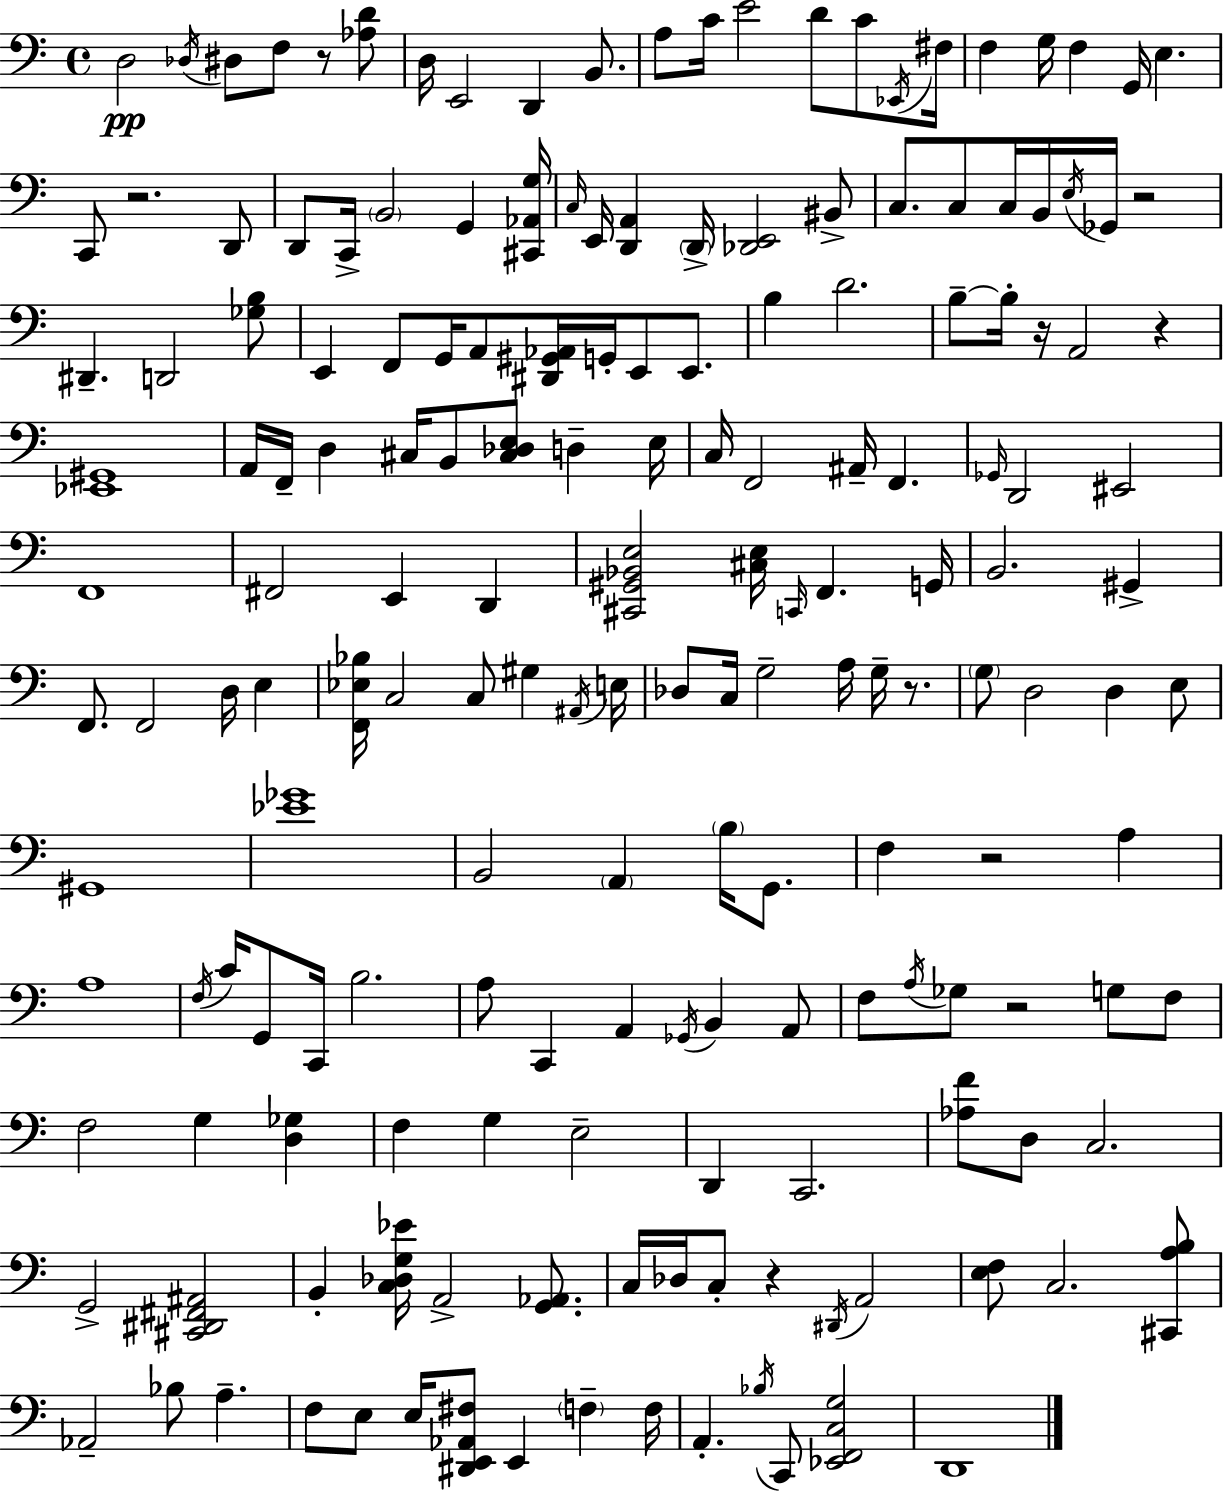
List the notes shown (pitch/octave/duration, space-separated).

D3/h {Db3/s} D#3/e F3/e R/e [Ab3,D4]/e D3/s E2/h D2/q B2/e. A3/e C4/s E4/h D4/e C4/e {Eb2/s} F#3/s F3/q G3/s F3/q G2/s E3/q. C2/e R/h. D2/e D2/e C2/s B2/h G2/q [C#2,Ab2,G3]/s {C3/s} E2/s [D2,A2]/q D2/s [Db2,E2]/h B#2/e C3/e. C3/e C3/s B2/s {E3/s} Gb2/s R/h D#2/q. D2/h [Gb3,B3]/e E2/q F2/e G2/s A2/e [D#2,G#2,Ab2]/s G2/s E2/e E2/e. B3/q D4/h. B3/e B3/s R/s A2/h R/q [Eb2,G#2]/w A2/s F2/s D3/q C#3/s B2/e [C#3,Db3,E3]/e D3/q E3/s C3/s F2/h A#2/s F2/q. {Gb2/s} D2/h E#2/h F2/w F#2/h E2/q D2/q [C#2,G#2,Bb2,E3]/h [C#3,E3]/s {C2/s} F2/q. G2/s B2/h. G#2/q F2/e. F2/h D3/s E3/q [F2,Eb3,Bb3]/s C3/h C3/e G#3/q {A#2/s} E3/s Db3/e C3/s G3/h A3/s G3/s R/e. G3/e D3/h D3/q E3/e G#2/w [Eb4,Gb4]/w B2/h A2/q B3/s G2/e. F3/q R/h A3/q A3/w {F3/s} C4/s G2/e C2/s B3/h. A3/e C2/q A2/q {Gb2/s} B2/q A2/e F3/e {A3/s} Gb3/e R/h G3/e F3/e F3/h G3/q [D3,Gb3]/q F3/q G3/q E3/h D2/q C2/h. [Ab3,F4]/e D3/e C3/h. G2/h [C#2,D#2,F#2,A#2]/h B2/q [C3,Db3,G3,Eb4]/s A2/h [G2,Ab2]/e. C3/s Db3/s C3/e R/q {D#2/s} A2/h [E3,F3]/e C3/h. [C#2,A3,B3]/e Ab2/h Bb3/e A3/q. F3/e E3/e E3/s [D#2,E2,Ab2,F#3]/e E2/q F3/q F3/s A2/q. {Bb3/s} C2/e [Eb2,F2,C3,G3]/h D2/w